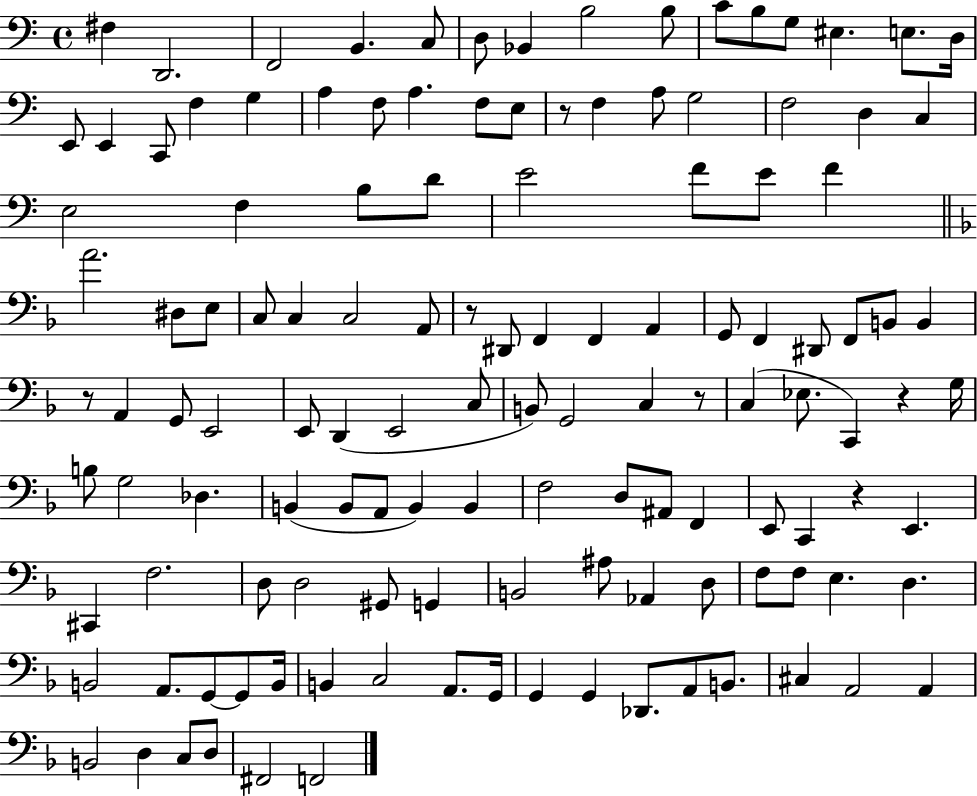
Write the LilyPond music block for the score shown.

{
  \clef bass
  \time 4/4
  \defaultTimeSignature
  \key c \major
  fis4 d,2. | f,2 b,4. c8 | d8 bes,4 b2 b8 | c'8 b8 g8 eis4. e8. d16 | \break e,8 e,4 c,8 f4 g4 | a4 f8 a4. f8 e8 | r8 f4 a8 g2 | f2 d4 c4 | \break e2 f4 b8 d'8 | e'2 f'8 e'8 f'4 | \bar "||" \break \key d \minor a'2. dis8 e8 | c8 c4 c2 a,8 | r8 dis,8 f,4 f,4 a,4 | g,8 f,4 dis,8 f,8 b,8 b,4 | \break r8 a,4 g,8 e,2 | e,8 d,4( e,2 c8 | b,8) g,2 c4 r8 | c4( ees8. c,4) r4 g16 | \break b8 g2 des4. | b,4( b,8 a,8 b,4) b,4 | f2 d8 ais,8 f,4 | e,8 c,4 r4 e,4. | \break cis,4 f2. | d8 d2 gis,8 g,4 | b,2 ais8 aes,4 d8 | f8 f8 e4. d4. | \break b,2 a,8. g,8~ g,8 b,16 | b,4 c2 a,8. g,16 | g,4 g,4 des,8. a,8 b,8. | cis4 a,2 a,4 | \break b,2 d4 c8 d8 | fis,2 f,2 | \bar "|."
}